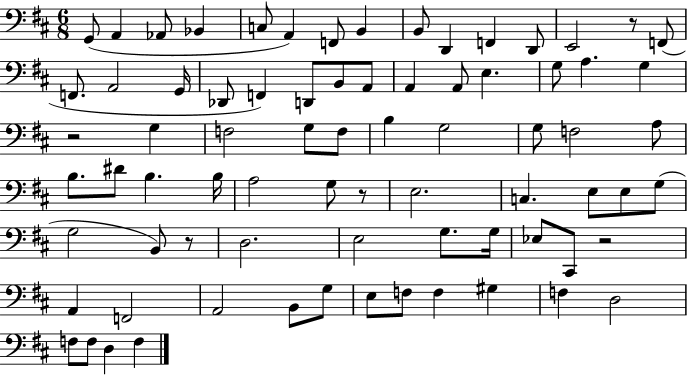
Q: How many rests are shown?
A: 5